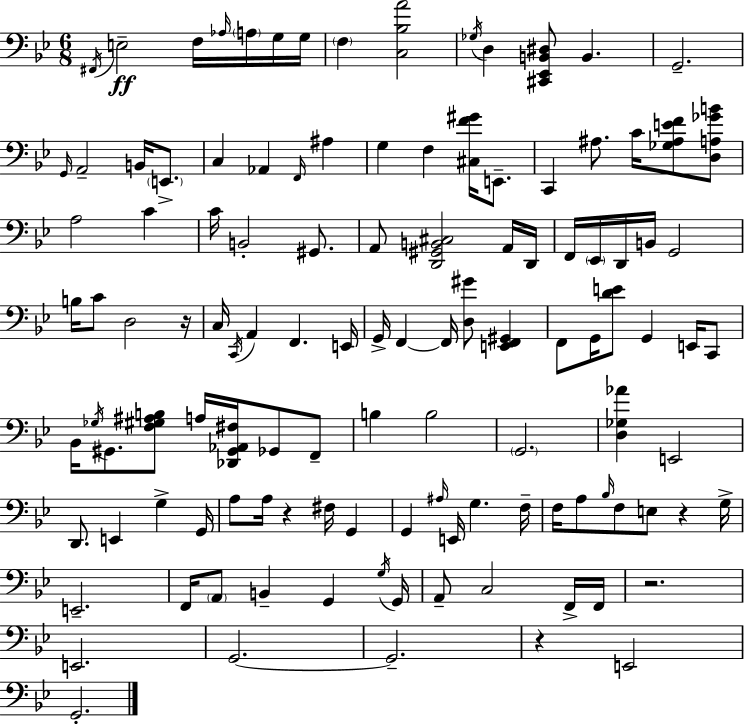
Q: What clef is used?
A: bass